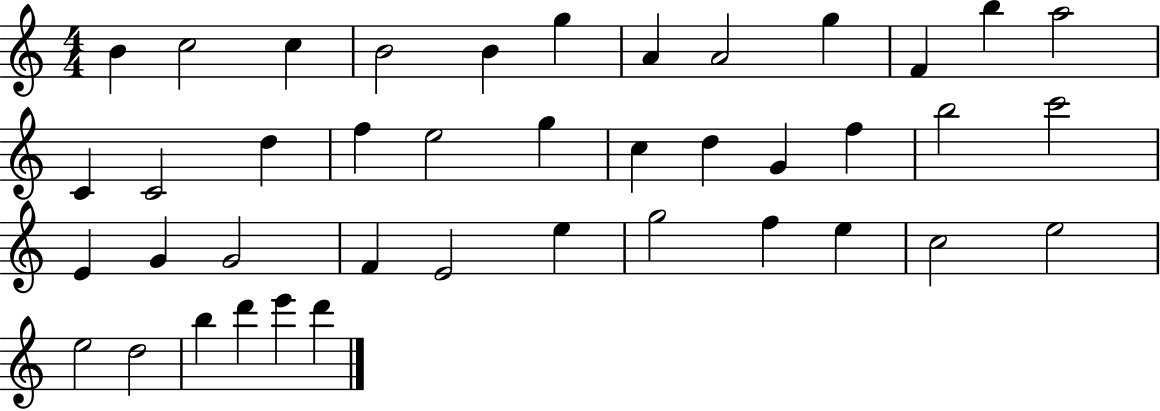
{
  \clef treble
  \numericTimeSignature
  \time 4/4
  \key c \major
  b'4 c''2 c''4 | b'2 b'4 g''4 | a'4 a'2 g''4 | f'4 b''4 a''2 | \break c'4 c'2 d''4 | f''4 e''2 g''4 | c''4 d''4 g'4 f''4 | b''2 c'''2 | \break e'4 g'4 g'2 | f'4 e'2 e''4 | g''2 f''4 e''4 | c''2 e''2 | \break e''2 d''2 | b''4 d'''4 e'''4 d'''4 | \bar "|."
}